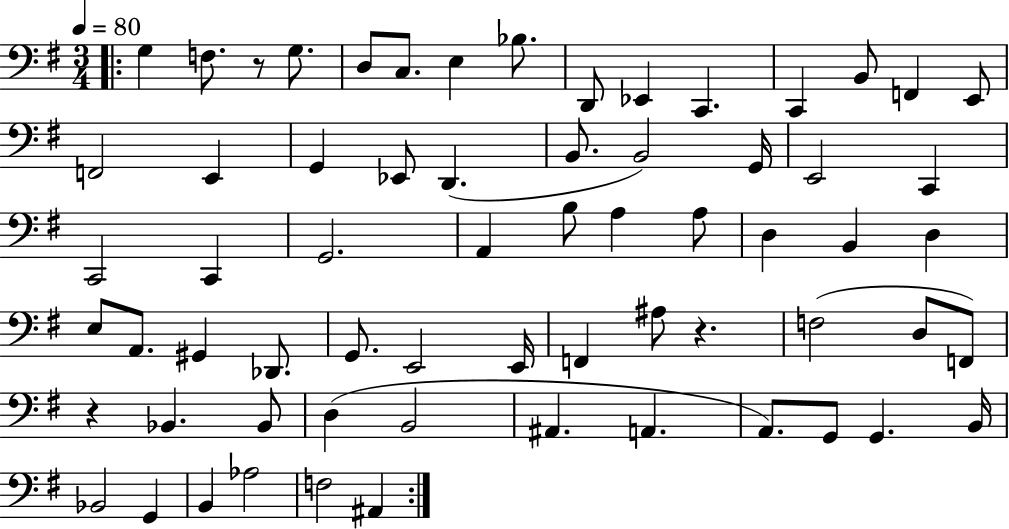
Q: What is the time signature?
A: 3/4